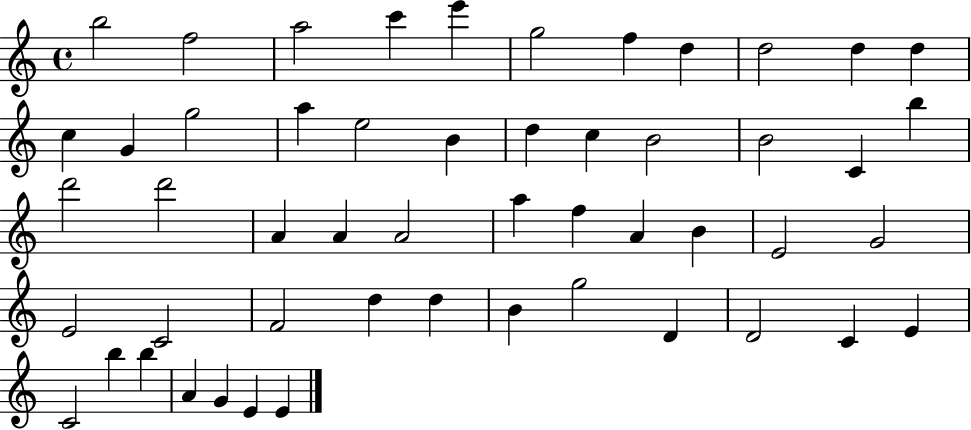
{
  \clef treble
  \time 4/4
  \defaultTimeSignature
  \key c \major
  b''2 f''2 | a''2 c'''4 e'''4 | g''2 f''4 d''4 | d''2 d''4 d''4 | \break c''4 g'4 g''2 | a''4 e''2 b'4 | d''4 c''4 b'2 | b'2 c'4 b''4 | \break d'''2 d'''2 | a'4 a'4 a'2 | a''4 f''4 a'4 b'4 | e'2 g'2 | \break e'2 c'2 | f'2 d''4 d''4 | b'4 g''2 d'4 | d'2 c'4 e'4 | \break c'2 b''4 b''4 | a'4 g'4 e'4 e'4 | \bar "|."
}